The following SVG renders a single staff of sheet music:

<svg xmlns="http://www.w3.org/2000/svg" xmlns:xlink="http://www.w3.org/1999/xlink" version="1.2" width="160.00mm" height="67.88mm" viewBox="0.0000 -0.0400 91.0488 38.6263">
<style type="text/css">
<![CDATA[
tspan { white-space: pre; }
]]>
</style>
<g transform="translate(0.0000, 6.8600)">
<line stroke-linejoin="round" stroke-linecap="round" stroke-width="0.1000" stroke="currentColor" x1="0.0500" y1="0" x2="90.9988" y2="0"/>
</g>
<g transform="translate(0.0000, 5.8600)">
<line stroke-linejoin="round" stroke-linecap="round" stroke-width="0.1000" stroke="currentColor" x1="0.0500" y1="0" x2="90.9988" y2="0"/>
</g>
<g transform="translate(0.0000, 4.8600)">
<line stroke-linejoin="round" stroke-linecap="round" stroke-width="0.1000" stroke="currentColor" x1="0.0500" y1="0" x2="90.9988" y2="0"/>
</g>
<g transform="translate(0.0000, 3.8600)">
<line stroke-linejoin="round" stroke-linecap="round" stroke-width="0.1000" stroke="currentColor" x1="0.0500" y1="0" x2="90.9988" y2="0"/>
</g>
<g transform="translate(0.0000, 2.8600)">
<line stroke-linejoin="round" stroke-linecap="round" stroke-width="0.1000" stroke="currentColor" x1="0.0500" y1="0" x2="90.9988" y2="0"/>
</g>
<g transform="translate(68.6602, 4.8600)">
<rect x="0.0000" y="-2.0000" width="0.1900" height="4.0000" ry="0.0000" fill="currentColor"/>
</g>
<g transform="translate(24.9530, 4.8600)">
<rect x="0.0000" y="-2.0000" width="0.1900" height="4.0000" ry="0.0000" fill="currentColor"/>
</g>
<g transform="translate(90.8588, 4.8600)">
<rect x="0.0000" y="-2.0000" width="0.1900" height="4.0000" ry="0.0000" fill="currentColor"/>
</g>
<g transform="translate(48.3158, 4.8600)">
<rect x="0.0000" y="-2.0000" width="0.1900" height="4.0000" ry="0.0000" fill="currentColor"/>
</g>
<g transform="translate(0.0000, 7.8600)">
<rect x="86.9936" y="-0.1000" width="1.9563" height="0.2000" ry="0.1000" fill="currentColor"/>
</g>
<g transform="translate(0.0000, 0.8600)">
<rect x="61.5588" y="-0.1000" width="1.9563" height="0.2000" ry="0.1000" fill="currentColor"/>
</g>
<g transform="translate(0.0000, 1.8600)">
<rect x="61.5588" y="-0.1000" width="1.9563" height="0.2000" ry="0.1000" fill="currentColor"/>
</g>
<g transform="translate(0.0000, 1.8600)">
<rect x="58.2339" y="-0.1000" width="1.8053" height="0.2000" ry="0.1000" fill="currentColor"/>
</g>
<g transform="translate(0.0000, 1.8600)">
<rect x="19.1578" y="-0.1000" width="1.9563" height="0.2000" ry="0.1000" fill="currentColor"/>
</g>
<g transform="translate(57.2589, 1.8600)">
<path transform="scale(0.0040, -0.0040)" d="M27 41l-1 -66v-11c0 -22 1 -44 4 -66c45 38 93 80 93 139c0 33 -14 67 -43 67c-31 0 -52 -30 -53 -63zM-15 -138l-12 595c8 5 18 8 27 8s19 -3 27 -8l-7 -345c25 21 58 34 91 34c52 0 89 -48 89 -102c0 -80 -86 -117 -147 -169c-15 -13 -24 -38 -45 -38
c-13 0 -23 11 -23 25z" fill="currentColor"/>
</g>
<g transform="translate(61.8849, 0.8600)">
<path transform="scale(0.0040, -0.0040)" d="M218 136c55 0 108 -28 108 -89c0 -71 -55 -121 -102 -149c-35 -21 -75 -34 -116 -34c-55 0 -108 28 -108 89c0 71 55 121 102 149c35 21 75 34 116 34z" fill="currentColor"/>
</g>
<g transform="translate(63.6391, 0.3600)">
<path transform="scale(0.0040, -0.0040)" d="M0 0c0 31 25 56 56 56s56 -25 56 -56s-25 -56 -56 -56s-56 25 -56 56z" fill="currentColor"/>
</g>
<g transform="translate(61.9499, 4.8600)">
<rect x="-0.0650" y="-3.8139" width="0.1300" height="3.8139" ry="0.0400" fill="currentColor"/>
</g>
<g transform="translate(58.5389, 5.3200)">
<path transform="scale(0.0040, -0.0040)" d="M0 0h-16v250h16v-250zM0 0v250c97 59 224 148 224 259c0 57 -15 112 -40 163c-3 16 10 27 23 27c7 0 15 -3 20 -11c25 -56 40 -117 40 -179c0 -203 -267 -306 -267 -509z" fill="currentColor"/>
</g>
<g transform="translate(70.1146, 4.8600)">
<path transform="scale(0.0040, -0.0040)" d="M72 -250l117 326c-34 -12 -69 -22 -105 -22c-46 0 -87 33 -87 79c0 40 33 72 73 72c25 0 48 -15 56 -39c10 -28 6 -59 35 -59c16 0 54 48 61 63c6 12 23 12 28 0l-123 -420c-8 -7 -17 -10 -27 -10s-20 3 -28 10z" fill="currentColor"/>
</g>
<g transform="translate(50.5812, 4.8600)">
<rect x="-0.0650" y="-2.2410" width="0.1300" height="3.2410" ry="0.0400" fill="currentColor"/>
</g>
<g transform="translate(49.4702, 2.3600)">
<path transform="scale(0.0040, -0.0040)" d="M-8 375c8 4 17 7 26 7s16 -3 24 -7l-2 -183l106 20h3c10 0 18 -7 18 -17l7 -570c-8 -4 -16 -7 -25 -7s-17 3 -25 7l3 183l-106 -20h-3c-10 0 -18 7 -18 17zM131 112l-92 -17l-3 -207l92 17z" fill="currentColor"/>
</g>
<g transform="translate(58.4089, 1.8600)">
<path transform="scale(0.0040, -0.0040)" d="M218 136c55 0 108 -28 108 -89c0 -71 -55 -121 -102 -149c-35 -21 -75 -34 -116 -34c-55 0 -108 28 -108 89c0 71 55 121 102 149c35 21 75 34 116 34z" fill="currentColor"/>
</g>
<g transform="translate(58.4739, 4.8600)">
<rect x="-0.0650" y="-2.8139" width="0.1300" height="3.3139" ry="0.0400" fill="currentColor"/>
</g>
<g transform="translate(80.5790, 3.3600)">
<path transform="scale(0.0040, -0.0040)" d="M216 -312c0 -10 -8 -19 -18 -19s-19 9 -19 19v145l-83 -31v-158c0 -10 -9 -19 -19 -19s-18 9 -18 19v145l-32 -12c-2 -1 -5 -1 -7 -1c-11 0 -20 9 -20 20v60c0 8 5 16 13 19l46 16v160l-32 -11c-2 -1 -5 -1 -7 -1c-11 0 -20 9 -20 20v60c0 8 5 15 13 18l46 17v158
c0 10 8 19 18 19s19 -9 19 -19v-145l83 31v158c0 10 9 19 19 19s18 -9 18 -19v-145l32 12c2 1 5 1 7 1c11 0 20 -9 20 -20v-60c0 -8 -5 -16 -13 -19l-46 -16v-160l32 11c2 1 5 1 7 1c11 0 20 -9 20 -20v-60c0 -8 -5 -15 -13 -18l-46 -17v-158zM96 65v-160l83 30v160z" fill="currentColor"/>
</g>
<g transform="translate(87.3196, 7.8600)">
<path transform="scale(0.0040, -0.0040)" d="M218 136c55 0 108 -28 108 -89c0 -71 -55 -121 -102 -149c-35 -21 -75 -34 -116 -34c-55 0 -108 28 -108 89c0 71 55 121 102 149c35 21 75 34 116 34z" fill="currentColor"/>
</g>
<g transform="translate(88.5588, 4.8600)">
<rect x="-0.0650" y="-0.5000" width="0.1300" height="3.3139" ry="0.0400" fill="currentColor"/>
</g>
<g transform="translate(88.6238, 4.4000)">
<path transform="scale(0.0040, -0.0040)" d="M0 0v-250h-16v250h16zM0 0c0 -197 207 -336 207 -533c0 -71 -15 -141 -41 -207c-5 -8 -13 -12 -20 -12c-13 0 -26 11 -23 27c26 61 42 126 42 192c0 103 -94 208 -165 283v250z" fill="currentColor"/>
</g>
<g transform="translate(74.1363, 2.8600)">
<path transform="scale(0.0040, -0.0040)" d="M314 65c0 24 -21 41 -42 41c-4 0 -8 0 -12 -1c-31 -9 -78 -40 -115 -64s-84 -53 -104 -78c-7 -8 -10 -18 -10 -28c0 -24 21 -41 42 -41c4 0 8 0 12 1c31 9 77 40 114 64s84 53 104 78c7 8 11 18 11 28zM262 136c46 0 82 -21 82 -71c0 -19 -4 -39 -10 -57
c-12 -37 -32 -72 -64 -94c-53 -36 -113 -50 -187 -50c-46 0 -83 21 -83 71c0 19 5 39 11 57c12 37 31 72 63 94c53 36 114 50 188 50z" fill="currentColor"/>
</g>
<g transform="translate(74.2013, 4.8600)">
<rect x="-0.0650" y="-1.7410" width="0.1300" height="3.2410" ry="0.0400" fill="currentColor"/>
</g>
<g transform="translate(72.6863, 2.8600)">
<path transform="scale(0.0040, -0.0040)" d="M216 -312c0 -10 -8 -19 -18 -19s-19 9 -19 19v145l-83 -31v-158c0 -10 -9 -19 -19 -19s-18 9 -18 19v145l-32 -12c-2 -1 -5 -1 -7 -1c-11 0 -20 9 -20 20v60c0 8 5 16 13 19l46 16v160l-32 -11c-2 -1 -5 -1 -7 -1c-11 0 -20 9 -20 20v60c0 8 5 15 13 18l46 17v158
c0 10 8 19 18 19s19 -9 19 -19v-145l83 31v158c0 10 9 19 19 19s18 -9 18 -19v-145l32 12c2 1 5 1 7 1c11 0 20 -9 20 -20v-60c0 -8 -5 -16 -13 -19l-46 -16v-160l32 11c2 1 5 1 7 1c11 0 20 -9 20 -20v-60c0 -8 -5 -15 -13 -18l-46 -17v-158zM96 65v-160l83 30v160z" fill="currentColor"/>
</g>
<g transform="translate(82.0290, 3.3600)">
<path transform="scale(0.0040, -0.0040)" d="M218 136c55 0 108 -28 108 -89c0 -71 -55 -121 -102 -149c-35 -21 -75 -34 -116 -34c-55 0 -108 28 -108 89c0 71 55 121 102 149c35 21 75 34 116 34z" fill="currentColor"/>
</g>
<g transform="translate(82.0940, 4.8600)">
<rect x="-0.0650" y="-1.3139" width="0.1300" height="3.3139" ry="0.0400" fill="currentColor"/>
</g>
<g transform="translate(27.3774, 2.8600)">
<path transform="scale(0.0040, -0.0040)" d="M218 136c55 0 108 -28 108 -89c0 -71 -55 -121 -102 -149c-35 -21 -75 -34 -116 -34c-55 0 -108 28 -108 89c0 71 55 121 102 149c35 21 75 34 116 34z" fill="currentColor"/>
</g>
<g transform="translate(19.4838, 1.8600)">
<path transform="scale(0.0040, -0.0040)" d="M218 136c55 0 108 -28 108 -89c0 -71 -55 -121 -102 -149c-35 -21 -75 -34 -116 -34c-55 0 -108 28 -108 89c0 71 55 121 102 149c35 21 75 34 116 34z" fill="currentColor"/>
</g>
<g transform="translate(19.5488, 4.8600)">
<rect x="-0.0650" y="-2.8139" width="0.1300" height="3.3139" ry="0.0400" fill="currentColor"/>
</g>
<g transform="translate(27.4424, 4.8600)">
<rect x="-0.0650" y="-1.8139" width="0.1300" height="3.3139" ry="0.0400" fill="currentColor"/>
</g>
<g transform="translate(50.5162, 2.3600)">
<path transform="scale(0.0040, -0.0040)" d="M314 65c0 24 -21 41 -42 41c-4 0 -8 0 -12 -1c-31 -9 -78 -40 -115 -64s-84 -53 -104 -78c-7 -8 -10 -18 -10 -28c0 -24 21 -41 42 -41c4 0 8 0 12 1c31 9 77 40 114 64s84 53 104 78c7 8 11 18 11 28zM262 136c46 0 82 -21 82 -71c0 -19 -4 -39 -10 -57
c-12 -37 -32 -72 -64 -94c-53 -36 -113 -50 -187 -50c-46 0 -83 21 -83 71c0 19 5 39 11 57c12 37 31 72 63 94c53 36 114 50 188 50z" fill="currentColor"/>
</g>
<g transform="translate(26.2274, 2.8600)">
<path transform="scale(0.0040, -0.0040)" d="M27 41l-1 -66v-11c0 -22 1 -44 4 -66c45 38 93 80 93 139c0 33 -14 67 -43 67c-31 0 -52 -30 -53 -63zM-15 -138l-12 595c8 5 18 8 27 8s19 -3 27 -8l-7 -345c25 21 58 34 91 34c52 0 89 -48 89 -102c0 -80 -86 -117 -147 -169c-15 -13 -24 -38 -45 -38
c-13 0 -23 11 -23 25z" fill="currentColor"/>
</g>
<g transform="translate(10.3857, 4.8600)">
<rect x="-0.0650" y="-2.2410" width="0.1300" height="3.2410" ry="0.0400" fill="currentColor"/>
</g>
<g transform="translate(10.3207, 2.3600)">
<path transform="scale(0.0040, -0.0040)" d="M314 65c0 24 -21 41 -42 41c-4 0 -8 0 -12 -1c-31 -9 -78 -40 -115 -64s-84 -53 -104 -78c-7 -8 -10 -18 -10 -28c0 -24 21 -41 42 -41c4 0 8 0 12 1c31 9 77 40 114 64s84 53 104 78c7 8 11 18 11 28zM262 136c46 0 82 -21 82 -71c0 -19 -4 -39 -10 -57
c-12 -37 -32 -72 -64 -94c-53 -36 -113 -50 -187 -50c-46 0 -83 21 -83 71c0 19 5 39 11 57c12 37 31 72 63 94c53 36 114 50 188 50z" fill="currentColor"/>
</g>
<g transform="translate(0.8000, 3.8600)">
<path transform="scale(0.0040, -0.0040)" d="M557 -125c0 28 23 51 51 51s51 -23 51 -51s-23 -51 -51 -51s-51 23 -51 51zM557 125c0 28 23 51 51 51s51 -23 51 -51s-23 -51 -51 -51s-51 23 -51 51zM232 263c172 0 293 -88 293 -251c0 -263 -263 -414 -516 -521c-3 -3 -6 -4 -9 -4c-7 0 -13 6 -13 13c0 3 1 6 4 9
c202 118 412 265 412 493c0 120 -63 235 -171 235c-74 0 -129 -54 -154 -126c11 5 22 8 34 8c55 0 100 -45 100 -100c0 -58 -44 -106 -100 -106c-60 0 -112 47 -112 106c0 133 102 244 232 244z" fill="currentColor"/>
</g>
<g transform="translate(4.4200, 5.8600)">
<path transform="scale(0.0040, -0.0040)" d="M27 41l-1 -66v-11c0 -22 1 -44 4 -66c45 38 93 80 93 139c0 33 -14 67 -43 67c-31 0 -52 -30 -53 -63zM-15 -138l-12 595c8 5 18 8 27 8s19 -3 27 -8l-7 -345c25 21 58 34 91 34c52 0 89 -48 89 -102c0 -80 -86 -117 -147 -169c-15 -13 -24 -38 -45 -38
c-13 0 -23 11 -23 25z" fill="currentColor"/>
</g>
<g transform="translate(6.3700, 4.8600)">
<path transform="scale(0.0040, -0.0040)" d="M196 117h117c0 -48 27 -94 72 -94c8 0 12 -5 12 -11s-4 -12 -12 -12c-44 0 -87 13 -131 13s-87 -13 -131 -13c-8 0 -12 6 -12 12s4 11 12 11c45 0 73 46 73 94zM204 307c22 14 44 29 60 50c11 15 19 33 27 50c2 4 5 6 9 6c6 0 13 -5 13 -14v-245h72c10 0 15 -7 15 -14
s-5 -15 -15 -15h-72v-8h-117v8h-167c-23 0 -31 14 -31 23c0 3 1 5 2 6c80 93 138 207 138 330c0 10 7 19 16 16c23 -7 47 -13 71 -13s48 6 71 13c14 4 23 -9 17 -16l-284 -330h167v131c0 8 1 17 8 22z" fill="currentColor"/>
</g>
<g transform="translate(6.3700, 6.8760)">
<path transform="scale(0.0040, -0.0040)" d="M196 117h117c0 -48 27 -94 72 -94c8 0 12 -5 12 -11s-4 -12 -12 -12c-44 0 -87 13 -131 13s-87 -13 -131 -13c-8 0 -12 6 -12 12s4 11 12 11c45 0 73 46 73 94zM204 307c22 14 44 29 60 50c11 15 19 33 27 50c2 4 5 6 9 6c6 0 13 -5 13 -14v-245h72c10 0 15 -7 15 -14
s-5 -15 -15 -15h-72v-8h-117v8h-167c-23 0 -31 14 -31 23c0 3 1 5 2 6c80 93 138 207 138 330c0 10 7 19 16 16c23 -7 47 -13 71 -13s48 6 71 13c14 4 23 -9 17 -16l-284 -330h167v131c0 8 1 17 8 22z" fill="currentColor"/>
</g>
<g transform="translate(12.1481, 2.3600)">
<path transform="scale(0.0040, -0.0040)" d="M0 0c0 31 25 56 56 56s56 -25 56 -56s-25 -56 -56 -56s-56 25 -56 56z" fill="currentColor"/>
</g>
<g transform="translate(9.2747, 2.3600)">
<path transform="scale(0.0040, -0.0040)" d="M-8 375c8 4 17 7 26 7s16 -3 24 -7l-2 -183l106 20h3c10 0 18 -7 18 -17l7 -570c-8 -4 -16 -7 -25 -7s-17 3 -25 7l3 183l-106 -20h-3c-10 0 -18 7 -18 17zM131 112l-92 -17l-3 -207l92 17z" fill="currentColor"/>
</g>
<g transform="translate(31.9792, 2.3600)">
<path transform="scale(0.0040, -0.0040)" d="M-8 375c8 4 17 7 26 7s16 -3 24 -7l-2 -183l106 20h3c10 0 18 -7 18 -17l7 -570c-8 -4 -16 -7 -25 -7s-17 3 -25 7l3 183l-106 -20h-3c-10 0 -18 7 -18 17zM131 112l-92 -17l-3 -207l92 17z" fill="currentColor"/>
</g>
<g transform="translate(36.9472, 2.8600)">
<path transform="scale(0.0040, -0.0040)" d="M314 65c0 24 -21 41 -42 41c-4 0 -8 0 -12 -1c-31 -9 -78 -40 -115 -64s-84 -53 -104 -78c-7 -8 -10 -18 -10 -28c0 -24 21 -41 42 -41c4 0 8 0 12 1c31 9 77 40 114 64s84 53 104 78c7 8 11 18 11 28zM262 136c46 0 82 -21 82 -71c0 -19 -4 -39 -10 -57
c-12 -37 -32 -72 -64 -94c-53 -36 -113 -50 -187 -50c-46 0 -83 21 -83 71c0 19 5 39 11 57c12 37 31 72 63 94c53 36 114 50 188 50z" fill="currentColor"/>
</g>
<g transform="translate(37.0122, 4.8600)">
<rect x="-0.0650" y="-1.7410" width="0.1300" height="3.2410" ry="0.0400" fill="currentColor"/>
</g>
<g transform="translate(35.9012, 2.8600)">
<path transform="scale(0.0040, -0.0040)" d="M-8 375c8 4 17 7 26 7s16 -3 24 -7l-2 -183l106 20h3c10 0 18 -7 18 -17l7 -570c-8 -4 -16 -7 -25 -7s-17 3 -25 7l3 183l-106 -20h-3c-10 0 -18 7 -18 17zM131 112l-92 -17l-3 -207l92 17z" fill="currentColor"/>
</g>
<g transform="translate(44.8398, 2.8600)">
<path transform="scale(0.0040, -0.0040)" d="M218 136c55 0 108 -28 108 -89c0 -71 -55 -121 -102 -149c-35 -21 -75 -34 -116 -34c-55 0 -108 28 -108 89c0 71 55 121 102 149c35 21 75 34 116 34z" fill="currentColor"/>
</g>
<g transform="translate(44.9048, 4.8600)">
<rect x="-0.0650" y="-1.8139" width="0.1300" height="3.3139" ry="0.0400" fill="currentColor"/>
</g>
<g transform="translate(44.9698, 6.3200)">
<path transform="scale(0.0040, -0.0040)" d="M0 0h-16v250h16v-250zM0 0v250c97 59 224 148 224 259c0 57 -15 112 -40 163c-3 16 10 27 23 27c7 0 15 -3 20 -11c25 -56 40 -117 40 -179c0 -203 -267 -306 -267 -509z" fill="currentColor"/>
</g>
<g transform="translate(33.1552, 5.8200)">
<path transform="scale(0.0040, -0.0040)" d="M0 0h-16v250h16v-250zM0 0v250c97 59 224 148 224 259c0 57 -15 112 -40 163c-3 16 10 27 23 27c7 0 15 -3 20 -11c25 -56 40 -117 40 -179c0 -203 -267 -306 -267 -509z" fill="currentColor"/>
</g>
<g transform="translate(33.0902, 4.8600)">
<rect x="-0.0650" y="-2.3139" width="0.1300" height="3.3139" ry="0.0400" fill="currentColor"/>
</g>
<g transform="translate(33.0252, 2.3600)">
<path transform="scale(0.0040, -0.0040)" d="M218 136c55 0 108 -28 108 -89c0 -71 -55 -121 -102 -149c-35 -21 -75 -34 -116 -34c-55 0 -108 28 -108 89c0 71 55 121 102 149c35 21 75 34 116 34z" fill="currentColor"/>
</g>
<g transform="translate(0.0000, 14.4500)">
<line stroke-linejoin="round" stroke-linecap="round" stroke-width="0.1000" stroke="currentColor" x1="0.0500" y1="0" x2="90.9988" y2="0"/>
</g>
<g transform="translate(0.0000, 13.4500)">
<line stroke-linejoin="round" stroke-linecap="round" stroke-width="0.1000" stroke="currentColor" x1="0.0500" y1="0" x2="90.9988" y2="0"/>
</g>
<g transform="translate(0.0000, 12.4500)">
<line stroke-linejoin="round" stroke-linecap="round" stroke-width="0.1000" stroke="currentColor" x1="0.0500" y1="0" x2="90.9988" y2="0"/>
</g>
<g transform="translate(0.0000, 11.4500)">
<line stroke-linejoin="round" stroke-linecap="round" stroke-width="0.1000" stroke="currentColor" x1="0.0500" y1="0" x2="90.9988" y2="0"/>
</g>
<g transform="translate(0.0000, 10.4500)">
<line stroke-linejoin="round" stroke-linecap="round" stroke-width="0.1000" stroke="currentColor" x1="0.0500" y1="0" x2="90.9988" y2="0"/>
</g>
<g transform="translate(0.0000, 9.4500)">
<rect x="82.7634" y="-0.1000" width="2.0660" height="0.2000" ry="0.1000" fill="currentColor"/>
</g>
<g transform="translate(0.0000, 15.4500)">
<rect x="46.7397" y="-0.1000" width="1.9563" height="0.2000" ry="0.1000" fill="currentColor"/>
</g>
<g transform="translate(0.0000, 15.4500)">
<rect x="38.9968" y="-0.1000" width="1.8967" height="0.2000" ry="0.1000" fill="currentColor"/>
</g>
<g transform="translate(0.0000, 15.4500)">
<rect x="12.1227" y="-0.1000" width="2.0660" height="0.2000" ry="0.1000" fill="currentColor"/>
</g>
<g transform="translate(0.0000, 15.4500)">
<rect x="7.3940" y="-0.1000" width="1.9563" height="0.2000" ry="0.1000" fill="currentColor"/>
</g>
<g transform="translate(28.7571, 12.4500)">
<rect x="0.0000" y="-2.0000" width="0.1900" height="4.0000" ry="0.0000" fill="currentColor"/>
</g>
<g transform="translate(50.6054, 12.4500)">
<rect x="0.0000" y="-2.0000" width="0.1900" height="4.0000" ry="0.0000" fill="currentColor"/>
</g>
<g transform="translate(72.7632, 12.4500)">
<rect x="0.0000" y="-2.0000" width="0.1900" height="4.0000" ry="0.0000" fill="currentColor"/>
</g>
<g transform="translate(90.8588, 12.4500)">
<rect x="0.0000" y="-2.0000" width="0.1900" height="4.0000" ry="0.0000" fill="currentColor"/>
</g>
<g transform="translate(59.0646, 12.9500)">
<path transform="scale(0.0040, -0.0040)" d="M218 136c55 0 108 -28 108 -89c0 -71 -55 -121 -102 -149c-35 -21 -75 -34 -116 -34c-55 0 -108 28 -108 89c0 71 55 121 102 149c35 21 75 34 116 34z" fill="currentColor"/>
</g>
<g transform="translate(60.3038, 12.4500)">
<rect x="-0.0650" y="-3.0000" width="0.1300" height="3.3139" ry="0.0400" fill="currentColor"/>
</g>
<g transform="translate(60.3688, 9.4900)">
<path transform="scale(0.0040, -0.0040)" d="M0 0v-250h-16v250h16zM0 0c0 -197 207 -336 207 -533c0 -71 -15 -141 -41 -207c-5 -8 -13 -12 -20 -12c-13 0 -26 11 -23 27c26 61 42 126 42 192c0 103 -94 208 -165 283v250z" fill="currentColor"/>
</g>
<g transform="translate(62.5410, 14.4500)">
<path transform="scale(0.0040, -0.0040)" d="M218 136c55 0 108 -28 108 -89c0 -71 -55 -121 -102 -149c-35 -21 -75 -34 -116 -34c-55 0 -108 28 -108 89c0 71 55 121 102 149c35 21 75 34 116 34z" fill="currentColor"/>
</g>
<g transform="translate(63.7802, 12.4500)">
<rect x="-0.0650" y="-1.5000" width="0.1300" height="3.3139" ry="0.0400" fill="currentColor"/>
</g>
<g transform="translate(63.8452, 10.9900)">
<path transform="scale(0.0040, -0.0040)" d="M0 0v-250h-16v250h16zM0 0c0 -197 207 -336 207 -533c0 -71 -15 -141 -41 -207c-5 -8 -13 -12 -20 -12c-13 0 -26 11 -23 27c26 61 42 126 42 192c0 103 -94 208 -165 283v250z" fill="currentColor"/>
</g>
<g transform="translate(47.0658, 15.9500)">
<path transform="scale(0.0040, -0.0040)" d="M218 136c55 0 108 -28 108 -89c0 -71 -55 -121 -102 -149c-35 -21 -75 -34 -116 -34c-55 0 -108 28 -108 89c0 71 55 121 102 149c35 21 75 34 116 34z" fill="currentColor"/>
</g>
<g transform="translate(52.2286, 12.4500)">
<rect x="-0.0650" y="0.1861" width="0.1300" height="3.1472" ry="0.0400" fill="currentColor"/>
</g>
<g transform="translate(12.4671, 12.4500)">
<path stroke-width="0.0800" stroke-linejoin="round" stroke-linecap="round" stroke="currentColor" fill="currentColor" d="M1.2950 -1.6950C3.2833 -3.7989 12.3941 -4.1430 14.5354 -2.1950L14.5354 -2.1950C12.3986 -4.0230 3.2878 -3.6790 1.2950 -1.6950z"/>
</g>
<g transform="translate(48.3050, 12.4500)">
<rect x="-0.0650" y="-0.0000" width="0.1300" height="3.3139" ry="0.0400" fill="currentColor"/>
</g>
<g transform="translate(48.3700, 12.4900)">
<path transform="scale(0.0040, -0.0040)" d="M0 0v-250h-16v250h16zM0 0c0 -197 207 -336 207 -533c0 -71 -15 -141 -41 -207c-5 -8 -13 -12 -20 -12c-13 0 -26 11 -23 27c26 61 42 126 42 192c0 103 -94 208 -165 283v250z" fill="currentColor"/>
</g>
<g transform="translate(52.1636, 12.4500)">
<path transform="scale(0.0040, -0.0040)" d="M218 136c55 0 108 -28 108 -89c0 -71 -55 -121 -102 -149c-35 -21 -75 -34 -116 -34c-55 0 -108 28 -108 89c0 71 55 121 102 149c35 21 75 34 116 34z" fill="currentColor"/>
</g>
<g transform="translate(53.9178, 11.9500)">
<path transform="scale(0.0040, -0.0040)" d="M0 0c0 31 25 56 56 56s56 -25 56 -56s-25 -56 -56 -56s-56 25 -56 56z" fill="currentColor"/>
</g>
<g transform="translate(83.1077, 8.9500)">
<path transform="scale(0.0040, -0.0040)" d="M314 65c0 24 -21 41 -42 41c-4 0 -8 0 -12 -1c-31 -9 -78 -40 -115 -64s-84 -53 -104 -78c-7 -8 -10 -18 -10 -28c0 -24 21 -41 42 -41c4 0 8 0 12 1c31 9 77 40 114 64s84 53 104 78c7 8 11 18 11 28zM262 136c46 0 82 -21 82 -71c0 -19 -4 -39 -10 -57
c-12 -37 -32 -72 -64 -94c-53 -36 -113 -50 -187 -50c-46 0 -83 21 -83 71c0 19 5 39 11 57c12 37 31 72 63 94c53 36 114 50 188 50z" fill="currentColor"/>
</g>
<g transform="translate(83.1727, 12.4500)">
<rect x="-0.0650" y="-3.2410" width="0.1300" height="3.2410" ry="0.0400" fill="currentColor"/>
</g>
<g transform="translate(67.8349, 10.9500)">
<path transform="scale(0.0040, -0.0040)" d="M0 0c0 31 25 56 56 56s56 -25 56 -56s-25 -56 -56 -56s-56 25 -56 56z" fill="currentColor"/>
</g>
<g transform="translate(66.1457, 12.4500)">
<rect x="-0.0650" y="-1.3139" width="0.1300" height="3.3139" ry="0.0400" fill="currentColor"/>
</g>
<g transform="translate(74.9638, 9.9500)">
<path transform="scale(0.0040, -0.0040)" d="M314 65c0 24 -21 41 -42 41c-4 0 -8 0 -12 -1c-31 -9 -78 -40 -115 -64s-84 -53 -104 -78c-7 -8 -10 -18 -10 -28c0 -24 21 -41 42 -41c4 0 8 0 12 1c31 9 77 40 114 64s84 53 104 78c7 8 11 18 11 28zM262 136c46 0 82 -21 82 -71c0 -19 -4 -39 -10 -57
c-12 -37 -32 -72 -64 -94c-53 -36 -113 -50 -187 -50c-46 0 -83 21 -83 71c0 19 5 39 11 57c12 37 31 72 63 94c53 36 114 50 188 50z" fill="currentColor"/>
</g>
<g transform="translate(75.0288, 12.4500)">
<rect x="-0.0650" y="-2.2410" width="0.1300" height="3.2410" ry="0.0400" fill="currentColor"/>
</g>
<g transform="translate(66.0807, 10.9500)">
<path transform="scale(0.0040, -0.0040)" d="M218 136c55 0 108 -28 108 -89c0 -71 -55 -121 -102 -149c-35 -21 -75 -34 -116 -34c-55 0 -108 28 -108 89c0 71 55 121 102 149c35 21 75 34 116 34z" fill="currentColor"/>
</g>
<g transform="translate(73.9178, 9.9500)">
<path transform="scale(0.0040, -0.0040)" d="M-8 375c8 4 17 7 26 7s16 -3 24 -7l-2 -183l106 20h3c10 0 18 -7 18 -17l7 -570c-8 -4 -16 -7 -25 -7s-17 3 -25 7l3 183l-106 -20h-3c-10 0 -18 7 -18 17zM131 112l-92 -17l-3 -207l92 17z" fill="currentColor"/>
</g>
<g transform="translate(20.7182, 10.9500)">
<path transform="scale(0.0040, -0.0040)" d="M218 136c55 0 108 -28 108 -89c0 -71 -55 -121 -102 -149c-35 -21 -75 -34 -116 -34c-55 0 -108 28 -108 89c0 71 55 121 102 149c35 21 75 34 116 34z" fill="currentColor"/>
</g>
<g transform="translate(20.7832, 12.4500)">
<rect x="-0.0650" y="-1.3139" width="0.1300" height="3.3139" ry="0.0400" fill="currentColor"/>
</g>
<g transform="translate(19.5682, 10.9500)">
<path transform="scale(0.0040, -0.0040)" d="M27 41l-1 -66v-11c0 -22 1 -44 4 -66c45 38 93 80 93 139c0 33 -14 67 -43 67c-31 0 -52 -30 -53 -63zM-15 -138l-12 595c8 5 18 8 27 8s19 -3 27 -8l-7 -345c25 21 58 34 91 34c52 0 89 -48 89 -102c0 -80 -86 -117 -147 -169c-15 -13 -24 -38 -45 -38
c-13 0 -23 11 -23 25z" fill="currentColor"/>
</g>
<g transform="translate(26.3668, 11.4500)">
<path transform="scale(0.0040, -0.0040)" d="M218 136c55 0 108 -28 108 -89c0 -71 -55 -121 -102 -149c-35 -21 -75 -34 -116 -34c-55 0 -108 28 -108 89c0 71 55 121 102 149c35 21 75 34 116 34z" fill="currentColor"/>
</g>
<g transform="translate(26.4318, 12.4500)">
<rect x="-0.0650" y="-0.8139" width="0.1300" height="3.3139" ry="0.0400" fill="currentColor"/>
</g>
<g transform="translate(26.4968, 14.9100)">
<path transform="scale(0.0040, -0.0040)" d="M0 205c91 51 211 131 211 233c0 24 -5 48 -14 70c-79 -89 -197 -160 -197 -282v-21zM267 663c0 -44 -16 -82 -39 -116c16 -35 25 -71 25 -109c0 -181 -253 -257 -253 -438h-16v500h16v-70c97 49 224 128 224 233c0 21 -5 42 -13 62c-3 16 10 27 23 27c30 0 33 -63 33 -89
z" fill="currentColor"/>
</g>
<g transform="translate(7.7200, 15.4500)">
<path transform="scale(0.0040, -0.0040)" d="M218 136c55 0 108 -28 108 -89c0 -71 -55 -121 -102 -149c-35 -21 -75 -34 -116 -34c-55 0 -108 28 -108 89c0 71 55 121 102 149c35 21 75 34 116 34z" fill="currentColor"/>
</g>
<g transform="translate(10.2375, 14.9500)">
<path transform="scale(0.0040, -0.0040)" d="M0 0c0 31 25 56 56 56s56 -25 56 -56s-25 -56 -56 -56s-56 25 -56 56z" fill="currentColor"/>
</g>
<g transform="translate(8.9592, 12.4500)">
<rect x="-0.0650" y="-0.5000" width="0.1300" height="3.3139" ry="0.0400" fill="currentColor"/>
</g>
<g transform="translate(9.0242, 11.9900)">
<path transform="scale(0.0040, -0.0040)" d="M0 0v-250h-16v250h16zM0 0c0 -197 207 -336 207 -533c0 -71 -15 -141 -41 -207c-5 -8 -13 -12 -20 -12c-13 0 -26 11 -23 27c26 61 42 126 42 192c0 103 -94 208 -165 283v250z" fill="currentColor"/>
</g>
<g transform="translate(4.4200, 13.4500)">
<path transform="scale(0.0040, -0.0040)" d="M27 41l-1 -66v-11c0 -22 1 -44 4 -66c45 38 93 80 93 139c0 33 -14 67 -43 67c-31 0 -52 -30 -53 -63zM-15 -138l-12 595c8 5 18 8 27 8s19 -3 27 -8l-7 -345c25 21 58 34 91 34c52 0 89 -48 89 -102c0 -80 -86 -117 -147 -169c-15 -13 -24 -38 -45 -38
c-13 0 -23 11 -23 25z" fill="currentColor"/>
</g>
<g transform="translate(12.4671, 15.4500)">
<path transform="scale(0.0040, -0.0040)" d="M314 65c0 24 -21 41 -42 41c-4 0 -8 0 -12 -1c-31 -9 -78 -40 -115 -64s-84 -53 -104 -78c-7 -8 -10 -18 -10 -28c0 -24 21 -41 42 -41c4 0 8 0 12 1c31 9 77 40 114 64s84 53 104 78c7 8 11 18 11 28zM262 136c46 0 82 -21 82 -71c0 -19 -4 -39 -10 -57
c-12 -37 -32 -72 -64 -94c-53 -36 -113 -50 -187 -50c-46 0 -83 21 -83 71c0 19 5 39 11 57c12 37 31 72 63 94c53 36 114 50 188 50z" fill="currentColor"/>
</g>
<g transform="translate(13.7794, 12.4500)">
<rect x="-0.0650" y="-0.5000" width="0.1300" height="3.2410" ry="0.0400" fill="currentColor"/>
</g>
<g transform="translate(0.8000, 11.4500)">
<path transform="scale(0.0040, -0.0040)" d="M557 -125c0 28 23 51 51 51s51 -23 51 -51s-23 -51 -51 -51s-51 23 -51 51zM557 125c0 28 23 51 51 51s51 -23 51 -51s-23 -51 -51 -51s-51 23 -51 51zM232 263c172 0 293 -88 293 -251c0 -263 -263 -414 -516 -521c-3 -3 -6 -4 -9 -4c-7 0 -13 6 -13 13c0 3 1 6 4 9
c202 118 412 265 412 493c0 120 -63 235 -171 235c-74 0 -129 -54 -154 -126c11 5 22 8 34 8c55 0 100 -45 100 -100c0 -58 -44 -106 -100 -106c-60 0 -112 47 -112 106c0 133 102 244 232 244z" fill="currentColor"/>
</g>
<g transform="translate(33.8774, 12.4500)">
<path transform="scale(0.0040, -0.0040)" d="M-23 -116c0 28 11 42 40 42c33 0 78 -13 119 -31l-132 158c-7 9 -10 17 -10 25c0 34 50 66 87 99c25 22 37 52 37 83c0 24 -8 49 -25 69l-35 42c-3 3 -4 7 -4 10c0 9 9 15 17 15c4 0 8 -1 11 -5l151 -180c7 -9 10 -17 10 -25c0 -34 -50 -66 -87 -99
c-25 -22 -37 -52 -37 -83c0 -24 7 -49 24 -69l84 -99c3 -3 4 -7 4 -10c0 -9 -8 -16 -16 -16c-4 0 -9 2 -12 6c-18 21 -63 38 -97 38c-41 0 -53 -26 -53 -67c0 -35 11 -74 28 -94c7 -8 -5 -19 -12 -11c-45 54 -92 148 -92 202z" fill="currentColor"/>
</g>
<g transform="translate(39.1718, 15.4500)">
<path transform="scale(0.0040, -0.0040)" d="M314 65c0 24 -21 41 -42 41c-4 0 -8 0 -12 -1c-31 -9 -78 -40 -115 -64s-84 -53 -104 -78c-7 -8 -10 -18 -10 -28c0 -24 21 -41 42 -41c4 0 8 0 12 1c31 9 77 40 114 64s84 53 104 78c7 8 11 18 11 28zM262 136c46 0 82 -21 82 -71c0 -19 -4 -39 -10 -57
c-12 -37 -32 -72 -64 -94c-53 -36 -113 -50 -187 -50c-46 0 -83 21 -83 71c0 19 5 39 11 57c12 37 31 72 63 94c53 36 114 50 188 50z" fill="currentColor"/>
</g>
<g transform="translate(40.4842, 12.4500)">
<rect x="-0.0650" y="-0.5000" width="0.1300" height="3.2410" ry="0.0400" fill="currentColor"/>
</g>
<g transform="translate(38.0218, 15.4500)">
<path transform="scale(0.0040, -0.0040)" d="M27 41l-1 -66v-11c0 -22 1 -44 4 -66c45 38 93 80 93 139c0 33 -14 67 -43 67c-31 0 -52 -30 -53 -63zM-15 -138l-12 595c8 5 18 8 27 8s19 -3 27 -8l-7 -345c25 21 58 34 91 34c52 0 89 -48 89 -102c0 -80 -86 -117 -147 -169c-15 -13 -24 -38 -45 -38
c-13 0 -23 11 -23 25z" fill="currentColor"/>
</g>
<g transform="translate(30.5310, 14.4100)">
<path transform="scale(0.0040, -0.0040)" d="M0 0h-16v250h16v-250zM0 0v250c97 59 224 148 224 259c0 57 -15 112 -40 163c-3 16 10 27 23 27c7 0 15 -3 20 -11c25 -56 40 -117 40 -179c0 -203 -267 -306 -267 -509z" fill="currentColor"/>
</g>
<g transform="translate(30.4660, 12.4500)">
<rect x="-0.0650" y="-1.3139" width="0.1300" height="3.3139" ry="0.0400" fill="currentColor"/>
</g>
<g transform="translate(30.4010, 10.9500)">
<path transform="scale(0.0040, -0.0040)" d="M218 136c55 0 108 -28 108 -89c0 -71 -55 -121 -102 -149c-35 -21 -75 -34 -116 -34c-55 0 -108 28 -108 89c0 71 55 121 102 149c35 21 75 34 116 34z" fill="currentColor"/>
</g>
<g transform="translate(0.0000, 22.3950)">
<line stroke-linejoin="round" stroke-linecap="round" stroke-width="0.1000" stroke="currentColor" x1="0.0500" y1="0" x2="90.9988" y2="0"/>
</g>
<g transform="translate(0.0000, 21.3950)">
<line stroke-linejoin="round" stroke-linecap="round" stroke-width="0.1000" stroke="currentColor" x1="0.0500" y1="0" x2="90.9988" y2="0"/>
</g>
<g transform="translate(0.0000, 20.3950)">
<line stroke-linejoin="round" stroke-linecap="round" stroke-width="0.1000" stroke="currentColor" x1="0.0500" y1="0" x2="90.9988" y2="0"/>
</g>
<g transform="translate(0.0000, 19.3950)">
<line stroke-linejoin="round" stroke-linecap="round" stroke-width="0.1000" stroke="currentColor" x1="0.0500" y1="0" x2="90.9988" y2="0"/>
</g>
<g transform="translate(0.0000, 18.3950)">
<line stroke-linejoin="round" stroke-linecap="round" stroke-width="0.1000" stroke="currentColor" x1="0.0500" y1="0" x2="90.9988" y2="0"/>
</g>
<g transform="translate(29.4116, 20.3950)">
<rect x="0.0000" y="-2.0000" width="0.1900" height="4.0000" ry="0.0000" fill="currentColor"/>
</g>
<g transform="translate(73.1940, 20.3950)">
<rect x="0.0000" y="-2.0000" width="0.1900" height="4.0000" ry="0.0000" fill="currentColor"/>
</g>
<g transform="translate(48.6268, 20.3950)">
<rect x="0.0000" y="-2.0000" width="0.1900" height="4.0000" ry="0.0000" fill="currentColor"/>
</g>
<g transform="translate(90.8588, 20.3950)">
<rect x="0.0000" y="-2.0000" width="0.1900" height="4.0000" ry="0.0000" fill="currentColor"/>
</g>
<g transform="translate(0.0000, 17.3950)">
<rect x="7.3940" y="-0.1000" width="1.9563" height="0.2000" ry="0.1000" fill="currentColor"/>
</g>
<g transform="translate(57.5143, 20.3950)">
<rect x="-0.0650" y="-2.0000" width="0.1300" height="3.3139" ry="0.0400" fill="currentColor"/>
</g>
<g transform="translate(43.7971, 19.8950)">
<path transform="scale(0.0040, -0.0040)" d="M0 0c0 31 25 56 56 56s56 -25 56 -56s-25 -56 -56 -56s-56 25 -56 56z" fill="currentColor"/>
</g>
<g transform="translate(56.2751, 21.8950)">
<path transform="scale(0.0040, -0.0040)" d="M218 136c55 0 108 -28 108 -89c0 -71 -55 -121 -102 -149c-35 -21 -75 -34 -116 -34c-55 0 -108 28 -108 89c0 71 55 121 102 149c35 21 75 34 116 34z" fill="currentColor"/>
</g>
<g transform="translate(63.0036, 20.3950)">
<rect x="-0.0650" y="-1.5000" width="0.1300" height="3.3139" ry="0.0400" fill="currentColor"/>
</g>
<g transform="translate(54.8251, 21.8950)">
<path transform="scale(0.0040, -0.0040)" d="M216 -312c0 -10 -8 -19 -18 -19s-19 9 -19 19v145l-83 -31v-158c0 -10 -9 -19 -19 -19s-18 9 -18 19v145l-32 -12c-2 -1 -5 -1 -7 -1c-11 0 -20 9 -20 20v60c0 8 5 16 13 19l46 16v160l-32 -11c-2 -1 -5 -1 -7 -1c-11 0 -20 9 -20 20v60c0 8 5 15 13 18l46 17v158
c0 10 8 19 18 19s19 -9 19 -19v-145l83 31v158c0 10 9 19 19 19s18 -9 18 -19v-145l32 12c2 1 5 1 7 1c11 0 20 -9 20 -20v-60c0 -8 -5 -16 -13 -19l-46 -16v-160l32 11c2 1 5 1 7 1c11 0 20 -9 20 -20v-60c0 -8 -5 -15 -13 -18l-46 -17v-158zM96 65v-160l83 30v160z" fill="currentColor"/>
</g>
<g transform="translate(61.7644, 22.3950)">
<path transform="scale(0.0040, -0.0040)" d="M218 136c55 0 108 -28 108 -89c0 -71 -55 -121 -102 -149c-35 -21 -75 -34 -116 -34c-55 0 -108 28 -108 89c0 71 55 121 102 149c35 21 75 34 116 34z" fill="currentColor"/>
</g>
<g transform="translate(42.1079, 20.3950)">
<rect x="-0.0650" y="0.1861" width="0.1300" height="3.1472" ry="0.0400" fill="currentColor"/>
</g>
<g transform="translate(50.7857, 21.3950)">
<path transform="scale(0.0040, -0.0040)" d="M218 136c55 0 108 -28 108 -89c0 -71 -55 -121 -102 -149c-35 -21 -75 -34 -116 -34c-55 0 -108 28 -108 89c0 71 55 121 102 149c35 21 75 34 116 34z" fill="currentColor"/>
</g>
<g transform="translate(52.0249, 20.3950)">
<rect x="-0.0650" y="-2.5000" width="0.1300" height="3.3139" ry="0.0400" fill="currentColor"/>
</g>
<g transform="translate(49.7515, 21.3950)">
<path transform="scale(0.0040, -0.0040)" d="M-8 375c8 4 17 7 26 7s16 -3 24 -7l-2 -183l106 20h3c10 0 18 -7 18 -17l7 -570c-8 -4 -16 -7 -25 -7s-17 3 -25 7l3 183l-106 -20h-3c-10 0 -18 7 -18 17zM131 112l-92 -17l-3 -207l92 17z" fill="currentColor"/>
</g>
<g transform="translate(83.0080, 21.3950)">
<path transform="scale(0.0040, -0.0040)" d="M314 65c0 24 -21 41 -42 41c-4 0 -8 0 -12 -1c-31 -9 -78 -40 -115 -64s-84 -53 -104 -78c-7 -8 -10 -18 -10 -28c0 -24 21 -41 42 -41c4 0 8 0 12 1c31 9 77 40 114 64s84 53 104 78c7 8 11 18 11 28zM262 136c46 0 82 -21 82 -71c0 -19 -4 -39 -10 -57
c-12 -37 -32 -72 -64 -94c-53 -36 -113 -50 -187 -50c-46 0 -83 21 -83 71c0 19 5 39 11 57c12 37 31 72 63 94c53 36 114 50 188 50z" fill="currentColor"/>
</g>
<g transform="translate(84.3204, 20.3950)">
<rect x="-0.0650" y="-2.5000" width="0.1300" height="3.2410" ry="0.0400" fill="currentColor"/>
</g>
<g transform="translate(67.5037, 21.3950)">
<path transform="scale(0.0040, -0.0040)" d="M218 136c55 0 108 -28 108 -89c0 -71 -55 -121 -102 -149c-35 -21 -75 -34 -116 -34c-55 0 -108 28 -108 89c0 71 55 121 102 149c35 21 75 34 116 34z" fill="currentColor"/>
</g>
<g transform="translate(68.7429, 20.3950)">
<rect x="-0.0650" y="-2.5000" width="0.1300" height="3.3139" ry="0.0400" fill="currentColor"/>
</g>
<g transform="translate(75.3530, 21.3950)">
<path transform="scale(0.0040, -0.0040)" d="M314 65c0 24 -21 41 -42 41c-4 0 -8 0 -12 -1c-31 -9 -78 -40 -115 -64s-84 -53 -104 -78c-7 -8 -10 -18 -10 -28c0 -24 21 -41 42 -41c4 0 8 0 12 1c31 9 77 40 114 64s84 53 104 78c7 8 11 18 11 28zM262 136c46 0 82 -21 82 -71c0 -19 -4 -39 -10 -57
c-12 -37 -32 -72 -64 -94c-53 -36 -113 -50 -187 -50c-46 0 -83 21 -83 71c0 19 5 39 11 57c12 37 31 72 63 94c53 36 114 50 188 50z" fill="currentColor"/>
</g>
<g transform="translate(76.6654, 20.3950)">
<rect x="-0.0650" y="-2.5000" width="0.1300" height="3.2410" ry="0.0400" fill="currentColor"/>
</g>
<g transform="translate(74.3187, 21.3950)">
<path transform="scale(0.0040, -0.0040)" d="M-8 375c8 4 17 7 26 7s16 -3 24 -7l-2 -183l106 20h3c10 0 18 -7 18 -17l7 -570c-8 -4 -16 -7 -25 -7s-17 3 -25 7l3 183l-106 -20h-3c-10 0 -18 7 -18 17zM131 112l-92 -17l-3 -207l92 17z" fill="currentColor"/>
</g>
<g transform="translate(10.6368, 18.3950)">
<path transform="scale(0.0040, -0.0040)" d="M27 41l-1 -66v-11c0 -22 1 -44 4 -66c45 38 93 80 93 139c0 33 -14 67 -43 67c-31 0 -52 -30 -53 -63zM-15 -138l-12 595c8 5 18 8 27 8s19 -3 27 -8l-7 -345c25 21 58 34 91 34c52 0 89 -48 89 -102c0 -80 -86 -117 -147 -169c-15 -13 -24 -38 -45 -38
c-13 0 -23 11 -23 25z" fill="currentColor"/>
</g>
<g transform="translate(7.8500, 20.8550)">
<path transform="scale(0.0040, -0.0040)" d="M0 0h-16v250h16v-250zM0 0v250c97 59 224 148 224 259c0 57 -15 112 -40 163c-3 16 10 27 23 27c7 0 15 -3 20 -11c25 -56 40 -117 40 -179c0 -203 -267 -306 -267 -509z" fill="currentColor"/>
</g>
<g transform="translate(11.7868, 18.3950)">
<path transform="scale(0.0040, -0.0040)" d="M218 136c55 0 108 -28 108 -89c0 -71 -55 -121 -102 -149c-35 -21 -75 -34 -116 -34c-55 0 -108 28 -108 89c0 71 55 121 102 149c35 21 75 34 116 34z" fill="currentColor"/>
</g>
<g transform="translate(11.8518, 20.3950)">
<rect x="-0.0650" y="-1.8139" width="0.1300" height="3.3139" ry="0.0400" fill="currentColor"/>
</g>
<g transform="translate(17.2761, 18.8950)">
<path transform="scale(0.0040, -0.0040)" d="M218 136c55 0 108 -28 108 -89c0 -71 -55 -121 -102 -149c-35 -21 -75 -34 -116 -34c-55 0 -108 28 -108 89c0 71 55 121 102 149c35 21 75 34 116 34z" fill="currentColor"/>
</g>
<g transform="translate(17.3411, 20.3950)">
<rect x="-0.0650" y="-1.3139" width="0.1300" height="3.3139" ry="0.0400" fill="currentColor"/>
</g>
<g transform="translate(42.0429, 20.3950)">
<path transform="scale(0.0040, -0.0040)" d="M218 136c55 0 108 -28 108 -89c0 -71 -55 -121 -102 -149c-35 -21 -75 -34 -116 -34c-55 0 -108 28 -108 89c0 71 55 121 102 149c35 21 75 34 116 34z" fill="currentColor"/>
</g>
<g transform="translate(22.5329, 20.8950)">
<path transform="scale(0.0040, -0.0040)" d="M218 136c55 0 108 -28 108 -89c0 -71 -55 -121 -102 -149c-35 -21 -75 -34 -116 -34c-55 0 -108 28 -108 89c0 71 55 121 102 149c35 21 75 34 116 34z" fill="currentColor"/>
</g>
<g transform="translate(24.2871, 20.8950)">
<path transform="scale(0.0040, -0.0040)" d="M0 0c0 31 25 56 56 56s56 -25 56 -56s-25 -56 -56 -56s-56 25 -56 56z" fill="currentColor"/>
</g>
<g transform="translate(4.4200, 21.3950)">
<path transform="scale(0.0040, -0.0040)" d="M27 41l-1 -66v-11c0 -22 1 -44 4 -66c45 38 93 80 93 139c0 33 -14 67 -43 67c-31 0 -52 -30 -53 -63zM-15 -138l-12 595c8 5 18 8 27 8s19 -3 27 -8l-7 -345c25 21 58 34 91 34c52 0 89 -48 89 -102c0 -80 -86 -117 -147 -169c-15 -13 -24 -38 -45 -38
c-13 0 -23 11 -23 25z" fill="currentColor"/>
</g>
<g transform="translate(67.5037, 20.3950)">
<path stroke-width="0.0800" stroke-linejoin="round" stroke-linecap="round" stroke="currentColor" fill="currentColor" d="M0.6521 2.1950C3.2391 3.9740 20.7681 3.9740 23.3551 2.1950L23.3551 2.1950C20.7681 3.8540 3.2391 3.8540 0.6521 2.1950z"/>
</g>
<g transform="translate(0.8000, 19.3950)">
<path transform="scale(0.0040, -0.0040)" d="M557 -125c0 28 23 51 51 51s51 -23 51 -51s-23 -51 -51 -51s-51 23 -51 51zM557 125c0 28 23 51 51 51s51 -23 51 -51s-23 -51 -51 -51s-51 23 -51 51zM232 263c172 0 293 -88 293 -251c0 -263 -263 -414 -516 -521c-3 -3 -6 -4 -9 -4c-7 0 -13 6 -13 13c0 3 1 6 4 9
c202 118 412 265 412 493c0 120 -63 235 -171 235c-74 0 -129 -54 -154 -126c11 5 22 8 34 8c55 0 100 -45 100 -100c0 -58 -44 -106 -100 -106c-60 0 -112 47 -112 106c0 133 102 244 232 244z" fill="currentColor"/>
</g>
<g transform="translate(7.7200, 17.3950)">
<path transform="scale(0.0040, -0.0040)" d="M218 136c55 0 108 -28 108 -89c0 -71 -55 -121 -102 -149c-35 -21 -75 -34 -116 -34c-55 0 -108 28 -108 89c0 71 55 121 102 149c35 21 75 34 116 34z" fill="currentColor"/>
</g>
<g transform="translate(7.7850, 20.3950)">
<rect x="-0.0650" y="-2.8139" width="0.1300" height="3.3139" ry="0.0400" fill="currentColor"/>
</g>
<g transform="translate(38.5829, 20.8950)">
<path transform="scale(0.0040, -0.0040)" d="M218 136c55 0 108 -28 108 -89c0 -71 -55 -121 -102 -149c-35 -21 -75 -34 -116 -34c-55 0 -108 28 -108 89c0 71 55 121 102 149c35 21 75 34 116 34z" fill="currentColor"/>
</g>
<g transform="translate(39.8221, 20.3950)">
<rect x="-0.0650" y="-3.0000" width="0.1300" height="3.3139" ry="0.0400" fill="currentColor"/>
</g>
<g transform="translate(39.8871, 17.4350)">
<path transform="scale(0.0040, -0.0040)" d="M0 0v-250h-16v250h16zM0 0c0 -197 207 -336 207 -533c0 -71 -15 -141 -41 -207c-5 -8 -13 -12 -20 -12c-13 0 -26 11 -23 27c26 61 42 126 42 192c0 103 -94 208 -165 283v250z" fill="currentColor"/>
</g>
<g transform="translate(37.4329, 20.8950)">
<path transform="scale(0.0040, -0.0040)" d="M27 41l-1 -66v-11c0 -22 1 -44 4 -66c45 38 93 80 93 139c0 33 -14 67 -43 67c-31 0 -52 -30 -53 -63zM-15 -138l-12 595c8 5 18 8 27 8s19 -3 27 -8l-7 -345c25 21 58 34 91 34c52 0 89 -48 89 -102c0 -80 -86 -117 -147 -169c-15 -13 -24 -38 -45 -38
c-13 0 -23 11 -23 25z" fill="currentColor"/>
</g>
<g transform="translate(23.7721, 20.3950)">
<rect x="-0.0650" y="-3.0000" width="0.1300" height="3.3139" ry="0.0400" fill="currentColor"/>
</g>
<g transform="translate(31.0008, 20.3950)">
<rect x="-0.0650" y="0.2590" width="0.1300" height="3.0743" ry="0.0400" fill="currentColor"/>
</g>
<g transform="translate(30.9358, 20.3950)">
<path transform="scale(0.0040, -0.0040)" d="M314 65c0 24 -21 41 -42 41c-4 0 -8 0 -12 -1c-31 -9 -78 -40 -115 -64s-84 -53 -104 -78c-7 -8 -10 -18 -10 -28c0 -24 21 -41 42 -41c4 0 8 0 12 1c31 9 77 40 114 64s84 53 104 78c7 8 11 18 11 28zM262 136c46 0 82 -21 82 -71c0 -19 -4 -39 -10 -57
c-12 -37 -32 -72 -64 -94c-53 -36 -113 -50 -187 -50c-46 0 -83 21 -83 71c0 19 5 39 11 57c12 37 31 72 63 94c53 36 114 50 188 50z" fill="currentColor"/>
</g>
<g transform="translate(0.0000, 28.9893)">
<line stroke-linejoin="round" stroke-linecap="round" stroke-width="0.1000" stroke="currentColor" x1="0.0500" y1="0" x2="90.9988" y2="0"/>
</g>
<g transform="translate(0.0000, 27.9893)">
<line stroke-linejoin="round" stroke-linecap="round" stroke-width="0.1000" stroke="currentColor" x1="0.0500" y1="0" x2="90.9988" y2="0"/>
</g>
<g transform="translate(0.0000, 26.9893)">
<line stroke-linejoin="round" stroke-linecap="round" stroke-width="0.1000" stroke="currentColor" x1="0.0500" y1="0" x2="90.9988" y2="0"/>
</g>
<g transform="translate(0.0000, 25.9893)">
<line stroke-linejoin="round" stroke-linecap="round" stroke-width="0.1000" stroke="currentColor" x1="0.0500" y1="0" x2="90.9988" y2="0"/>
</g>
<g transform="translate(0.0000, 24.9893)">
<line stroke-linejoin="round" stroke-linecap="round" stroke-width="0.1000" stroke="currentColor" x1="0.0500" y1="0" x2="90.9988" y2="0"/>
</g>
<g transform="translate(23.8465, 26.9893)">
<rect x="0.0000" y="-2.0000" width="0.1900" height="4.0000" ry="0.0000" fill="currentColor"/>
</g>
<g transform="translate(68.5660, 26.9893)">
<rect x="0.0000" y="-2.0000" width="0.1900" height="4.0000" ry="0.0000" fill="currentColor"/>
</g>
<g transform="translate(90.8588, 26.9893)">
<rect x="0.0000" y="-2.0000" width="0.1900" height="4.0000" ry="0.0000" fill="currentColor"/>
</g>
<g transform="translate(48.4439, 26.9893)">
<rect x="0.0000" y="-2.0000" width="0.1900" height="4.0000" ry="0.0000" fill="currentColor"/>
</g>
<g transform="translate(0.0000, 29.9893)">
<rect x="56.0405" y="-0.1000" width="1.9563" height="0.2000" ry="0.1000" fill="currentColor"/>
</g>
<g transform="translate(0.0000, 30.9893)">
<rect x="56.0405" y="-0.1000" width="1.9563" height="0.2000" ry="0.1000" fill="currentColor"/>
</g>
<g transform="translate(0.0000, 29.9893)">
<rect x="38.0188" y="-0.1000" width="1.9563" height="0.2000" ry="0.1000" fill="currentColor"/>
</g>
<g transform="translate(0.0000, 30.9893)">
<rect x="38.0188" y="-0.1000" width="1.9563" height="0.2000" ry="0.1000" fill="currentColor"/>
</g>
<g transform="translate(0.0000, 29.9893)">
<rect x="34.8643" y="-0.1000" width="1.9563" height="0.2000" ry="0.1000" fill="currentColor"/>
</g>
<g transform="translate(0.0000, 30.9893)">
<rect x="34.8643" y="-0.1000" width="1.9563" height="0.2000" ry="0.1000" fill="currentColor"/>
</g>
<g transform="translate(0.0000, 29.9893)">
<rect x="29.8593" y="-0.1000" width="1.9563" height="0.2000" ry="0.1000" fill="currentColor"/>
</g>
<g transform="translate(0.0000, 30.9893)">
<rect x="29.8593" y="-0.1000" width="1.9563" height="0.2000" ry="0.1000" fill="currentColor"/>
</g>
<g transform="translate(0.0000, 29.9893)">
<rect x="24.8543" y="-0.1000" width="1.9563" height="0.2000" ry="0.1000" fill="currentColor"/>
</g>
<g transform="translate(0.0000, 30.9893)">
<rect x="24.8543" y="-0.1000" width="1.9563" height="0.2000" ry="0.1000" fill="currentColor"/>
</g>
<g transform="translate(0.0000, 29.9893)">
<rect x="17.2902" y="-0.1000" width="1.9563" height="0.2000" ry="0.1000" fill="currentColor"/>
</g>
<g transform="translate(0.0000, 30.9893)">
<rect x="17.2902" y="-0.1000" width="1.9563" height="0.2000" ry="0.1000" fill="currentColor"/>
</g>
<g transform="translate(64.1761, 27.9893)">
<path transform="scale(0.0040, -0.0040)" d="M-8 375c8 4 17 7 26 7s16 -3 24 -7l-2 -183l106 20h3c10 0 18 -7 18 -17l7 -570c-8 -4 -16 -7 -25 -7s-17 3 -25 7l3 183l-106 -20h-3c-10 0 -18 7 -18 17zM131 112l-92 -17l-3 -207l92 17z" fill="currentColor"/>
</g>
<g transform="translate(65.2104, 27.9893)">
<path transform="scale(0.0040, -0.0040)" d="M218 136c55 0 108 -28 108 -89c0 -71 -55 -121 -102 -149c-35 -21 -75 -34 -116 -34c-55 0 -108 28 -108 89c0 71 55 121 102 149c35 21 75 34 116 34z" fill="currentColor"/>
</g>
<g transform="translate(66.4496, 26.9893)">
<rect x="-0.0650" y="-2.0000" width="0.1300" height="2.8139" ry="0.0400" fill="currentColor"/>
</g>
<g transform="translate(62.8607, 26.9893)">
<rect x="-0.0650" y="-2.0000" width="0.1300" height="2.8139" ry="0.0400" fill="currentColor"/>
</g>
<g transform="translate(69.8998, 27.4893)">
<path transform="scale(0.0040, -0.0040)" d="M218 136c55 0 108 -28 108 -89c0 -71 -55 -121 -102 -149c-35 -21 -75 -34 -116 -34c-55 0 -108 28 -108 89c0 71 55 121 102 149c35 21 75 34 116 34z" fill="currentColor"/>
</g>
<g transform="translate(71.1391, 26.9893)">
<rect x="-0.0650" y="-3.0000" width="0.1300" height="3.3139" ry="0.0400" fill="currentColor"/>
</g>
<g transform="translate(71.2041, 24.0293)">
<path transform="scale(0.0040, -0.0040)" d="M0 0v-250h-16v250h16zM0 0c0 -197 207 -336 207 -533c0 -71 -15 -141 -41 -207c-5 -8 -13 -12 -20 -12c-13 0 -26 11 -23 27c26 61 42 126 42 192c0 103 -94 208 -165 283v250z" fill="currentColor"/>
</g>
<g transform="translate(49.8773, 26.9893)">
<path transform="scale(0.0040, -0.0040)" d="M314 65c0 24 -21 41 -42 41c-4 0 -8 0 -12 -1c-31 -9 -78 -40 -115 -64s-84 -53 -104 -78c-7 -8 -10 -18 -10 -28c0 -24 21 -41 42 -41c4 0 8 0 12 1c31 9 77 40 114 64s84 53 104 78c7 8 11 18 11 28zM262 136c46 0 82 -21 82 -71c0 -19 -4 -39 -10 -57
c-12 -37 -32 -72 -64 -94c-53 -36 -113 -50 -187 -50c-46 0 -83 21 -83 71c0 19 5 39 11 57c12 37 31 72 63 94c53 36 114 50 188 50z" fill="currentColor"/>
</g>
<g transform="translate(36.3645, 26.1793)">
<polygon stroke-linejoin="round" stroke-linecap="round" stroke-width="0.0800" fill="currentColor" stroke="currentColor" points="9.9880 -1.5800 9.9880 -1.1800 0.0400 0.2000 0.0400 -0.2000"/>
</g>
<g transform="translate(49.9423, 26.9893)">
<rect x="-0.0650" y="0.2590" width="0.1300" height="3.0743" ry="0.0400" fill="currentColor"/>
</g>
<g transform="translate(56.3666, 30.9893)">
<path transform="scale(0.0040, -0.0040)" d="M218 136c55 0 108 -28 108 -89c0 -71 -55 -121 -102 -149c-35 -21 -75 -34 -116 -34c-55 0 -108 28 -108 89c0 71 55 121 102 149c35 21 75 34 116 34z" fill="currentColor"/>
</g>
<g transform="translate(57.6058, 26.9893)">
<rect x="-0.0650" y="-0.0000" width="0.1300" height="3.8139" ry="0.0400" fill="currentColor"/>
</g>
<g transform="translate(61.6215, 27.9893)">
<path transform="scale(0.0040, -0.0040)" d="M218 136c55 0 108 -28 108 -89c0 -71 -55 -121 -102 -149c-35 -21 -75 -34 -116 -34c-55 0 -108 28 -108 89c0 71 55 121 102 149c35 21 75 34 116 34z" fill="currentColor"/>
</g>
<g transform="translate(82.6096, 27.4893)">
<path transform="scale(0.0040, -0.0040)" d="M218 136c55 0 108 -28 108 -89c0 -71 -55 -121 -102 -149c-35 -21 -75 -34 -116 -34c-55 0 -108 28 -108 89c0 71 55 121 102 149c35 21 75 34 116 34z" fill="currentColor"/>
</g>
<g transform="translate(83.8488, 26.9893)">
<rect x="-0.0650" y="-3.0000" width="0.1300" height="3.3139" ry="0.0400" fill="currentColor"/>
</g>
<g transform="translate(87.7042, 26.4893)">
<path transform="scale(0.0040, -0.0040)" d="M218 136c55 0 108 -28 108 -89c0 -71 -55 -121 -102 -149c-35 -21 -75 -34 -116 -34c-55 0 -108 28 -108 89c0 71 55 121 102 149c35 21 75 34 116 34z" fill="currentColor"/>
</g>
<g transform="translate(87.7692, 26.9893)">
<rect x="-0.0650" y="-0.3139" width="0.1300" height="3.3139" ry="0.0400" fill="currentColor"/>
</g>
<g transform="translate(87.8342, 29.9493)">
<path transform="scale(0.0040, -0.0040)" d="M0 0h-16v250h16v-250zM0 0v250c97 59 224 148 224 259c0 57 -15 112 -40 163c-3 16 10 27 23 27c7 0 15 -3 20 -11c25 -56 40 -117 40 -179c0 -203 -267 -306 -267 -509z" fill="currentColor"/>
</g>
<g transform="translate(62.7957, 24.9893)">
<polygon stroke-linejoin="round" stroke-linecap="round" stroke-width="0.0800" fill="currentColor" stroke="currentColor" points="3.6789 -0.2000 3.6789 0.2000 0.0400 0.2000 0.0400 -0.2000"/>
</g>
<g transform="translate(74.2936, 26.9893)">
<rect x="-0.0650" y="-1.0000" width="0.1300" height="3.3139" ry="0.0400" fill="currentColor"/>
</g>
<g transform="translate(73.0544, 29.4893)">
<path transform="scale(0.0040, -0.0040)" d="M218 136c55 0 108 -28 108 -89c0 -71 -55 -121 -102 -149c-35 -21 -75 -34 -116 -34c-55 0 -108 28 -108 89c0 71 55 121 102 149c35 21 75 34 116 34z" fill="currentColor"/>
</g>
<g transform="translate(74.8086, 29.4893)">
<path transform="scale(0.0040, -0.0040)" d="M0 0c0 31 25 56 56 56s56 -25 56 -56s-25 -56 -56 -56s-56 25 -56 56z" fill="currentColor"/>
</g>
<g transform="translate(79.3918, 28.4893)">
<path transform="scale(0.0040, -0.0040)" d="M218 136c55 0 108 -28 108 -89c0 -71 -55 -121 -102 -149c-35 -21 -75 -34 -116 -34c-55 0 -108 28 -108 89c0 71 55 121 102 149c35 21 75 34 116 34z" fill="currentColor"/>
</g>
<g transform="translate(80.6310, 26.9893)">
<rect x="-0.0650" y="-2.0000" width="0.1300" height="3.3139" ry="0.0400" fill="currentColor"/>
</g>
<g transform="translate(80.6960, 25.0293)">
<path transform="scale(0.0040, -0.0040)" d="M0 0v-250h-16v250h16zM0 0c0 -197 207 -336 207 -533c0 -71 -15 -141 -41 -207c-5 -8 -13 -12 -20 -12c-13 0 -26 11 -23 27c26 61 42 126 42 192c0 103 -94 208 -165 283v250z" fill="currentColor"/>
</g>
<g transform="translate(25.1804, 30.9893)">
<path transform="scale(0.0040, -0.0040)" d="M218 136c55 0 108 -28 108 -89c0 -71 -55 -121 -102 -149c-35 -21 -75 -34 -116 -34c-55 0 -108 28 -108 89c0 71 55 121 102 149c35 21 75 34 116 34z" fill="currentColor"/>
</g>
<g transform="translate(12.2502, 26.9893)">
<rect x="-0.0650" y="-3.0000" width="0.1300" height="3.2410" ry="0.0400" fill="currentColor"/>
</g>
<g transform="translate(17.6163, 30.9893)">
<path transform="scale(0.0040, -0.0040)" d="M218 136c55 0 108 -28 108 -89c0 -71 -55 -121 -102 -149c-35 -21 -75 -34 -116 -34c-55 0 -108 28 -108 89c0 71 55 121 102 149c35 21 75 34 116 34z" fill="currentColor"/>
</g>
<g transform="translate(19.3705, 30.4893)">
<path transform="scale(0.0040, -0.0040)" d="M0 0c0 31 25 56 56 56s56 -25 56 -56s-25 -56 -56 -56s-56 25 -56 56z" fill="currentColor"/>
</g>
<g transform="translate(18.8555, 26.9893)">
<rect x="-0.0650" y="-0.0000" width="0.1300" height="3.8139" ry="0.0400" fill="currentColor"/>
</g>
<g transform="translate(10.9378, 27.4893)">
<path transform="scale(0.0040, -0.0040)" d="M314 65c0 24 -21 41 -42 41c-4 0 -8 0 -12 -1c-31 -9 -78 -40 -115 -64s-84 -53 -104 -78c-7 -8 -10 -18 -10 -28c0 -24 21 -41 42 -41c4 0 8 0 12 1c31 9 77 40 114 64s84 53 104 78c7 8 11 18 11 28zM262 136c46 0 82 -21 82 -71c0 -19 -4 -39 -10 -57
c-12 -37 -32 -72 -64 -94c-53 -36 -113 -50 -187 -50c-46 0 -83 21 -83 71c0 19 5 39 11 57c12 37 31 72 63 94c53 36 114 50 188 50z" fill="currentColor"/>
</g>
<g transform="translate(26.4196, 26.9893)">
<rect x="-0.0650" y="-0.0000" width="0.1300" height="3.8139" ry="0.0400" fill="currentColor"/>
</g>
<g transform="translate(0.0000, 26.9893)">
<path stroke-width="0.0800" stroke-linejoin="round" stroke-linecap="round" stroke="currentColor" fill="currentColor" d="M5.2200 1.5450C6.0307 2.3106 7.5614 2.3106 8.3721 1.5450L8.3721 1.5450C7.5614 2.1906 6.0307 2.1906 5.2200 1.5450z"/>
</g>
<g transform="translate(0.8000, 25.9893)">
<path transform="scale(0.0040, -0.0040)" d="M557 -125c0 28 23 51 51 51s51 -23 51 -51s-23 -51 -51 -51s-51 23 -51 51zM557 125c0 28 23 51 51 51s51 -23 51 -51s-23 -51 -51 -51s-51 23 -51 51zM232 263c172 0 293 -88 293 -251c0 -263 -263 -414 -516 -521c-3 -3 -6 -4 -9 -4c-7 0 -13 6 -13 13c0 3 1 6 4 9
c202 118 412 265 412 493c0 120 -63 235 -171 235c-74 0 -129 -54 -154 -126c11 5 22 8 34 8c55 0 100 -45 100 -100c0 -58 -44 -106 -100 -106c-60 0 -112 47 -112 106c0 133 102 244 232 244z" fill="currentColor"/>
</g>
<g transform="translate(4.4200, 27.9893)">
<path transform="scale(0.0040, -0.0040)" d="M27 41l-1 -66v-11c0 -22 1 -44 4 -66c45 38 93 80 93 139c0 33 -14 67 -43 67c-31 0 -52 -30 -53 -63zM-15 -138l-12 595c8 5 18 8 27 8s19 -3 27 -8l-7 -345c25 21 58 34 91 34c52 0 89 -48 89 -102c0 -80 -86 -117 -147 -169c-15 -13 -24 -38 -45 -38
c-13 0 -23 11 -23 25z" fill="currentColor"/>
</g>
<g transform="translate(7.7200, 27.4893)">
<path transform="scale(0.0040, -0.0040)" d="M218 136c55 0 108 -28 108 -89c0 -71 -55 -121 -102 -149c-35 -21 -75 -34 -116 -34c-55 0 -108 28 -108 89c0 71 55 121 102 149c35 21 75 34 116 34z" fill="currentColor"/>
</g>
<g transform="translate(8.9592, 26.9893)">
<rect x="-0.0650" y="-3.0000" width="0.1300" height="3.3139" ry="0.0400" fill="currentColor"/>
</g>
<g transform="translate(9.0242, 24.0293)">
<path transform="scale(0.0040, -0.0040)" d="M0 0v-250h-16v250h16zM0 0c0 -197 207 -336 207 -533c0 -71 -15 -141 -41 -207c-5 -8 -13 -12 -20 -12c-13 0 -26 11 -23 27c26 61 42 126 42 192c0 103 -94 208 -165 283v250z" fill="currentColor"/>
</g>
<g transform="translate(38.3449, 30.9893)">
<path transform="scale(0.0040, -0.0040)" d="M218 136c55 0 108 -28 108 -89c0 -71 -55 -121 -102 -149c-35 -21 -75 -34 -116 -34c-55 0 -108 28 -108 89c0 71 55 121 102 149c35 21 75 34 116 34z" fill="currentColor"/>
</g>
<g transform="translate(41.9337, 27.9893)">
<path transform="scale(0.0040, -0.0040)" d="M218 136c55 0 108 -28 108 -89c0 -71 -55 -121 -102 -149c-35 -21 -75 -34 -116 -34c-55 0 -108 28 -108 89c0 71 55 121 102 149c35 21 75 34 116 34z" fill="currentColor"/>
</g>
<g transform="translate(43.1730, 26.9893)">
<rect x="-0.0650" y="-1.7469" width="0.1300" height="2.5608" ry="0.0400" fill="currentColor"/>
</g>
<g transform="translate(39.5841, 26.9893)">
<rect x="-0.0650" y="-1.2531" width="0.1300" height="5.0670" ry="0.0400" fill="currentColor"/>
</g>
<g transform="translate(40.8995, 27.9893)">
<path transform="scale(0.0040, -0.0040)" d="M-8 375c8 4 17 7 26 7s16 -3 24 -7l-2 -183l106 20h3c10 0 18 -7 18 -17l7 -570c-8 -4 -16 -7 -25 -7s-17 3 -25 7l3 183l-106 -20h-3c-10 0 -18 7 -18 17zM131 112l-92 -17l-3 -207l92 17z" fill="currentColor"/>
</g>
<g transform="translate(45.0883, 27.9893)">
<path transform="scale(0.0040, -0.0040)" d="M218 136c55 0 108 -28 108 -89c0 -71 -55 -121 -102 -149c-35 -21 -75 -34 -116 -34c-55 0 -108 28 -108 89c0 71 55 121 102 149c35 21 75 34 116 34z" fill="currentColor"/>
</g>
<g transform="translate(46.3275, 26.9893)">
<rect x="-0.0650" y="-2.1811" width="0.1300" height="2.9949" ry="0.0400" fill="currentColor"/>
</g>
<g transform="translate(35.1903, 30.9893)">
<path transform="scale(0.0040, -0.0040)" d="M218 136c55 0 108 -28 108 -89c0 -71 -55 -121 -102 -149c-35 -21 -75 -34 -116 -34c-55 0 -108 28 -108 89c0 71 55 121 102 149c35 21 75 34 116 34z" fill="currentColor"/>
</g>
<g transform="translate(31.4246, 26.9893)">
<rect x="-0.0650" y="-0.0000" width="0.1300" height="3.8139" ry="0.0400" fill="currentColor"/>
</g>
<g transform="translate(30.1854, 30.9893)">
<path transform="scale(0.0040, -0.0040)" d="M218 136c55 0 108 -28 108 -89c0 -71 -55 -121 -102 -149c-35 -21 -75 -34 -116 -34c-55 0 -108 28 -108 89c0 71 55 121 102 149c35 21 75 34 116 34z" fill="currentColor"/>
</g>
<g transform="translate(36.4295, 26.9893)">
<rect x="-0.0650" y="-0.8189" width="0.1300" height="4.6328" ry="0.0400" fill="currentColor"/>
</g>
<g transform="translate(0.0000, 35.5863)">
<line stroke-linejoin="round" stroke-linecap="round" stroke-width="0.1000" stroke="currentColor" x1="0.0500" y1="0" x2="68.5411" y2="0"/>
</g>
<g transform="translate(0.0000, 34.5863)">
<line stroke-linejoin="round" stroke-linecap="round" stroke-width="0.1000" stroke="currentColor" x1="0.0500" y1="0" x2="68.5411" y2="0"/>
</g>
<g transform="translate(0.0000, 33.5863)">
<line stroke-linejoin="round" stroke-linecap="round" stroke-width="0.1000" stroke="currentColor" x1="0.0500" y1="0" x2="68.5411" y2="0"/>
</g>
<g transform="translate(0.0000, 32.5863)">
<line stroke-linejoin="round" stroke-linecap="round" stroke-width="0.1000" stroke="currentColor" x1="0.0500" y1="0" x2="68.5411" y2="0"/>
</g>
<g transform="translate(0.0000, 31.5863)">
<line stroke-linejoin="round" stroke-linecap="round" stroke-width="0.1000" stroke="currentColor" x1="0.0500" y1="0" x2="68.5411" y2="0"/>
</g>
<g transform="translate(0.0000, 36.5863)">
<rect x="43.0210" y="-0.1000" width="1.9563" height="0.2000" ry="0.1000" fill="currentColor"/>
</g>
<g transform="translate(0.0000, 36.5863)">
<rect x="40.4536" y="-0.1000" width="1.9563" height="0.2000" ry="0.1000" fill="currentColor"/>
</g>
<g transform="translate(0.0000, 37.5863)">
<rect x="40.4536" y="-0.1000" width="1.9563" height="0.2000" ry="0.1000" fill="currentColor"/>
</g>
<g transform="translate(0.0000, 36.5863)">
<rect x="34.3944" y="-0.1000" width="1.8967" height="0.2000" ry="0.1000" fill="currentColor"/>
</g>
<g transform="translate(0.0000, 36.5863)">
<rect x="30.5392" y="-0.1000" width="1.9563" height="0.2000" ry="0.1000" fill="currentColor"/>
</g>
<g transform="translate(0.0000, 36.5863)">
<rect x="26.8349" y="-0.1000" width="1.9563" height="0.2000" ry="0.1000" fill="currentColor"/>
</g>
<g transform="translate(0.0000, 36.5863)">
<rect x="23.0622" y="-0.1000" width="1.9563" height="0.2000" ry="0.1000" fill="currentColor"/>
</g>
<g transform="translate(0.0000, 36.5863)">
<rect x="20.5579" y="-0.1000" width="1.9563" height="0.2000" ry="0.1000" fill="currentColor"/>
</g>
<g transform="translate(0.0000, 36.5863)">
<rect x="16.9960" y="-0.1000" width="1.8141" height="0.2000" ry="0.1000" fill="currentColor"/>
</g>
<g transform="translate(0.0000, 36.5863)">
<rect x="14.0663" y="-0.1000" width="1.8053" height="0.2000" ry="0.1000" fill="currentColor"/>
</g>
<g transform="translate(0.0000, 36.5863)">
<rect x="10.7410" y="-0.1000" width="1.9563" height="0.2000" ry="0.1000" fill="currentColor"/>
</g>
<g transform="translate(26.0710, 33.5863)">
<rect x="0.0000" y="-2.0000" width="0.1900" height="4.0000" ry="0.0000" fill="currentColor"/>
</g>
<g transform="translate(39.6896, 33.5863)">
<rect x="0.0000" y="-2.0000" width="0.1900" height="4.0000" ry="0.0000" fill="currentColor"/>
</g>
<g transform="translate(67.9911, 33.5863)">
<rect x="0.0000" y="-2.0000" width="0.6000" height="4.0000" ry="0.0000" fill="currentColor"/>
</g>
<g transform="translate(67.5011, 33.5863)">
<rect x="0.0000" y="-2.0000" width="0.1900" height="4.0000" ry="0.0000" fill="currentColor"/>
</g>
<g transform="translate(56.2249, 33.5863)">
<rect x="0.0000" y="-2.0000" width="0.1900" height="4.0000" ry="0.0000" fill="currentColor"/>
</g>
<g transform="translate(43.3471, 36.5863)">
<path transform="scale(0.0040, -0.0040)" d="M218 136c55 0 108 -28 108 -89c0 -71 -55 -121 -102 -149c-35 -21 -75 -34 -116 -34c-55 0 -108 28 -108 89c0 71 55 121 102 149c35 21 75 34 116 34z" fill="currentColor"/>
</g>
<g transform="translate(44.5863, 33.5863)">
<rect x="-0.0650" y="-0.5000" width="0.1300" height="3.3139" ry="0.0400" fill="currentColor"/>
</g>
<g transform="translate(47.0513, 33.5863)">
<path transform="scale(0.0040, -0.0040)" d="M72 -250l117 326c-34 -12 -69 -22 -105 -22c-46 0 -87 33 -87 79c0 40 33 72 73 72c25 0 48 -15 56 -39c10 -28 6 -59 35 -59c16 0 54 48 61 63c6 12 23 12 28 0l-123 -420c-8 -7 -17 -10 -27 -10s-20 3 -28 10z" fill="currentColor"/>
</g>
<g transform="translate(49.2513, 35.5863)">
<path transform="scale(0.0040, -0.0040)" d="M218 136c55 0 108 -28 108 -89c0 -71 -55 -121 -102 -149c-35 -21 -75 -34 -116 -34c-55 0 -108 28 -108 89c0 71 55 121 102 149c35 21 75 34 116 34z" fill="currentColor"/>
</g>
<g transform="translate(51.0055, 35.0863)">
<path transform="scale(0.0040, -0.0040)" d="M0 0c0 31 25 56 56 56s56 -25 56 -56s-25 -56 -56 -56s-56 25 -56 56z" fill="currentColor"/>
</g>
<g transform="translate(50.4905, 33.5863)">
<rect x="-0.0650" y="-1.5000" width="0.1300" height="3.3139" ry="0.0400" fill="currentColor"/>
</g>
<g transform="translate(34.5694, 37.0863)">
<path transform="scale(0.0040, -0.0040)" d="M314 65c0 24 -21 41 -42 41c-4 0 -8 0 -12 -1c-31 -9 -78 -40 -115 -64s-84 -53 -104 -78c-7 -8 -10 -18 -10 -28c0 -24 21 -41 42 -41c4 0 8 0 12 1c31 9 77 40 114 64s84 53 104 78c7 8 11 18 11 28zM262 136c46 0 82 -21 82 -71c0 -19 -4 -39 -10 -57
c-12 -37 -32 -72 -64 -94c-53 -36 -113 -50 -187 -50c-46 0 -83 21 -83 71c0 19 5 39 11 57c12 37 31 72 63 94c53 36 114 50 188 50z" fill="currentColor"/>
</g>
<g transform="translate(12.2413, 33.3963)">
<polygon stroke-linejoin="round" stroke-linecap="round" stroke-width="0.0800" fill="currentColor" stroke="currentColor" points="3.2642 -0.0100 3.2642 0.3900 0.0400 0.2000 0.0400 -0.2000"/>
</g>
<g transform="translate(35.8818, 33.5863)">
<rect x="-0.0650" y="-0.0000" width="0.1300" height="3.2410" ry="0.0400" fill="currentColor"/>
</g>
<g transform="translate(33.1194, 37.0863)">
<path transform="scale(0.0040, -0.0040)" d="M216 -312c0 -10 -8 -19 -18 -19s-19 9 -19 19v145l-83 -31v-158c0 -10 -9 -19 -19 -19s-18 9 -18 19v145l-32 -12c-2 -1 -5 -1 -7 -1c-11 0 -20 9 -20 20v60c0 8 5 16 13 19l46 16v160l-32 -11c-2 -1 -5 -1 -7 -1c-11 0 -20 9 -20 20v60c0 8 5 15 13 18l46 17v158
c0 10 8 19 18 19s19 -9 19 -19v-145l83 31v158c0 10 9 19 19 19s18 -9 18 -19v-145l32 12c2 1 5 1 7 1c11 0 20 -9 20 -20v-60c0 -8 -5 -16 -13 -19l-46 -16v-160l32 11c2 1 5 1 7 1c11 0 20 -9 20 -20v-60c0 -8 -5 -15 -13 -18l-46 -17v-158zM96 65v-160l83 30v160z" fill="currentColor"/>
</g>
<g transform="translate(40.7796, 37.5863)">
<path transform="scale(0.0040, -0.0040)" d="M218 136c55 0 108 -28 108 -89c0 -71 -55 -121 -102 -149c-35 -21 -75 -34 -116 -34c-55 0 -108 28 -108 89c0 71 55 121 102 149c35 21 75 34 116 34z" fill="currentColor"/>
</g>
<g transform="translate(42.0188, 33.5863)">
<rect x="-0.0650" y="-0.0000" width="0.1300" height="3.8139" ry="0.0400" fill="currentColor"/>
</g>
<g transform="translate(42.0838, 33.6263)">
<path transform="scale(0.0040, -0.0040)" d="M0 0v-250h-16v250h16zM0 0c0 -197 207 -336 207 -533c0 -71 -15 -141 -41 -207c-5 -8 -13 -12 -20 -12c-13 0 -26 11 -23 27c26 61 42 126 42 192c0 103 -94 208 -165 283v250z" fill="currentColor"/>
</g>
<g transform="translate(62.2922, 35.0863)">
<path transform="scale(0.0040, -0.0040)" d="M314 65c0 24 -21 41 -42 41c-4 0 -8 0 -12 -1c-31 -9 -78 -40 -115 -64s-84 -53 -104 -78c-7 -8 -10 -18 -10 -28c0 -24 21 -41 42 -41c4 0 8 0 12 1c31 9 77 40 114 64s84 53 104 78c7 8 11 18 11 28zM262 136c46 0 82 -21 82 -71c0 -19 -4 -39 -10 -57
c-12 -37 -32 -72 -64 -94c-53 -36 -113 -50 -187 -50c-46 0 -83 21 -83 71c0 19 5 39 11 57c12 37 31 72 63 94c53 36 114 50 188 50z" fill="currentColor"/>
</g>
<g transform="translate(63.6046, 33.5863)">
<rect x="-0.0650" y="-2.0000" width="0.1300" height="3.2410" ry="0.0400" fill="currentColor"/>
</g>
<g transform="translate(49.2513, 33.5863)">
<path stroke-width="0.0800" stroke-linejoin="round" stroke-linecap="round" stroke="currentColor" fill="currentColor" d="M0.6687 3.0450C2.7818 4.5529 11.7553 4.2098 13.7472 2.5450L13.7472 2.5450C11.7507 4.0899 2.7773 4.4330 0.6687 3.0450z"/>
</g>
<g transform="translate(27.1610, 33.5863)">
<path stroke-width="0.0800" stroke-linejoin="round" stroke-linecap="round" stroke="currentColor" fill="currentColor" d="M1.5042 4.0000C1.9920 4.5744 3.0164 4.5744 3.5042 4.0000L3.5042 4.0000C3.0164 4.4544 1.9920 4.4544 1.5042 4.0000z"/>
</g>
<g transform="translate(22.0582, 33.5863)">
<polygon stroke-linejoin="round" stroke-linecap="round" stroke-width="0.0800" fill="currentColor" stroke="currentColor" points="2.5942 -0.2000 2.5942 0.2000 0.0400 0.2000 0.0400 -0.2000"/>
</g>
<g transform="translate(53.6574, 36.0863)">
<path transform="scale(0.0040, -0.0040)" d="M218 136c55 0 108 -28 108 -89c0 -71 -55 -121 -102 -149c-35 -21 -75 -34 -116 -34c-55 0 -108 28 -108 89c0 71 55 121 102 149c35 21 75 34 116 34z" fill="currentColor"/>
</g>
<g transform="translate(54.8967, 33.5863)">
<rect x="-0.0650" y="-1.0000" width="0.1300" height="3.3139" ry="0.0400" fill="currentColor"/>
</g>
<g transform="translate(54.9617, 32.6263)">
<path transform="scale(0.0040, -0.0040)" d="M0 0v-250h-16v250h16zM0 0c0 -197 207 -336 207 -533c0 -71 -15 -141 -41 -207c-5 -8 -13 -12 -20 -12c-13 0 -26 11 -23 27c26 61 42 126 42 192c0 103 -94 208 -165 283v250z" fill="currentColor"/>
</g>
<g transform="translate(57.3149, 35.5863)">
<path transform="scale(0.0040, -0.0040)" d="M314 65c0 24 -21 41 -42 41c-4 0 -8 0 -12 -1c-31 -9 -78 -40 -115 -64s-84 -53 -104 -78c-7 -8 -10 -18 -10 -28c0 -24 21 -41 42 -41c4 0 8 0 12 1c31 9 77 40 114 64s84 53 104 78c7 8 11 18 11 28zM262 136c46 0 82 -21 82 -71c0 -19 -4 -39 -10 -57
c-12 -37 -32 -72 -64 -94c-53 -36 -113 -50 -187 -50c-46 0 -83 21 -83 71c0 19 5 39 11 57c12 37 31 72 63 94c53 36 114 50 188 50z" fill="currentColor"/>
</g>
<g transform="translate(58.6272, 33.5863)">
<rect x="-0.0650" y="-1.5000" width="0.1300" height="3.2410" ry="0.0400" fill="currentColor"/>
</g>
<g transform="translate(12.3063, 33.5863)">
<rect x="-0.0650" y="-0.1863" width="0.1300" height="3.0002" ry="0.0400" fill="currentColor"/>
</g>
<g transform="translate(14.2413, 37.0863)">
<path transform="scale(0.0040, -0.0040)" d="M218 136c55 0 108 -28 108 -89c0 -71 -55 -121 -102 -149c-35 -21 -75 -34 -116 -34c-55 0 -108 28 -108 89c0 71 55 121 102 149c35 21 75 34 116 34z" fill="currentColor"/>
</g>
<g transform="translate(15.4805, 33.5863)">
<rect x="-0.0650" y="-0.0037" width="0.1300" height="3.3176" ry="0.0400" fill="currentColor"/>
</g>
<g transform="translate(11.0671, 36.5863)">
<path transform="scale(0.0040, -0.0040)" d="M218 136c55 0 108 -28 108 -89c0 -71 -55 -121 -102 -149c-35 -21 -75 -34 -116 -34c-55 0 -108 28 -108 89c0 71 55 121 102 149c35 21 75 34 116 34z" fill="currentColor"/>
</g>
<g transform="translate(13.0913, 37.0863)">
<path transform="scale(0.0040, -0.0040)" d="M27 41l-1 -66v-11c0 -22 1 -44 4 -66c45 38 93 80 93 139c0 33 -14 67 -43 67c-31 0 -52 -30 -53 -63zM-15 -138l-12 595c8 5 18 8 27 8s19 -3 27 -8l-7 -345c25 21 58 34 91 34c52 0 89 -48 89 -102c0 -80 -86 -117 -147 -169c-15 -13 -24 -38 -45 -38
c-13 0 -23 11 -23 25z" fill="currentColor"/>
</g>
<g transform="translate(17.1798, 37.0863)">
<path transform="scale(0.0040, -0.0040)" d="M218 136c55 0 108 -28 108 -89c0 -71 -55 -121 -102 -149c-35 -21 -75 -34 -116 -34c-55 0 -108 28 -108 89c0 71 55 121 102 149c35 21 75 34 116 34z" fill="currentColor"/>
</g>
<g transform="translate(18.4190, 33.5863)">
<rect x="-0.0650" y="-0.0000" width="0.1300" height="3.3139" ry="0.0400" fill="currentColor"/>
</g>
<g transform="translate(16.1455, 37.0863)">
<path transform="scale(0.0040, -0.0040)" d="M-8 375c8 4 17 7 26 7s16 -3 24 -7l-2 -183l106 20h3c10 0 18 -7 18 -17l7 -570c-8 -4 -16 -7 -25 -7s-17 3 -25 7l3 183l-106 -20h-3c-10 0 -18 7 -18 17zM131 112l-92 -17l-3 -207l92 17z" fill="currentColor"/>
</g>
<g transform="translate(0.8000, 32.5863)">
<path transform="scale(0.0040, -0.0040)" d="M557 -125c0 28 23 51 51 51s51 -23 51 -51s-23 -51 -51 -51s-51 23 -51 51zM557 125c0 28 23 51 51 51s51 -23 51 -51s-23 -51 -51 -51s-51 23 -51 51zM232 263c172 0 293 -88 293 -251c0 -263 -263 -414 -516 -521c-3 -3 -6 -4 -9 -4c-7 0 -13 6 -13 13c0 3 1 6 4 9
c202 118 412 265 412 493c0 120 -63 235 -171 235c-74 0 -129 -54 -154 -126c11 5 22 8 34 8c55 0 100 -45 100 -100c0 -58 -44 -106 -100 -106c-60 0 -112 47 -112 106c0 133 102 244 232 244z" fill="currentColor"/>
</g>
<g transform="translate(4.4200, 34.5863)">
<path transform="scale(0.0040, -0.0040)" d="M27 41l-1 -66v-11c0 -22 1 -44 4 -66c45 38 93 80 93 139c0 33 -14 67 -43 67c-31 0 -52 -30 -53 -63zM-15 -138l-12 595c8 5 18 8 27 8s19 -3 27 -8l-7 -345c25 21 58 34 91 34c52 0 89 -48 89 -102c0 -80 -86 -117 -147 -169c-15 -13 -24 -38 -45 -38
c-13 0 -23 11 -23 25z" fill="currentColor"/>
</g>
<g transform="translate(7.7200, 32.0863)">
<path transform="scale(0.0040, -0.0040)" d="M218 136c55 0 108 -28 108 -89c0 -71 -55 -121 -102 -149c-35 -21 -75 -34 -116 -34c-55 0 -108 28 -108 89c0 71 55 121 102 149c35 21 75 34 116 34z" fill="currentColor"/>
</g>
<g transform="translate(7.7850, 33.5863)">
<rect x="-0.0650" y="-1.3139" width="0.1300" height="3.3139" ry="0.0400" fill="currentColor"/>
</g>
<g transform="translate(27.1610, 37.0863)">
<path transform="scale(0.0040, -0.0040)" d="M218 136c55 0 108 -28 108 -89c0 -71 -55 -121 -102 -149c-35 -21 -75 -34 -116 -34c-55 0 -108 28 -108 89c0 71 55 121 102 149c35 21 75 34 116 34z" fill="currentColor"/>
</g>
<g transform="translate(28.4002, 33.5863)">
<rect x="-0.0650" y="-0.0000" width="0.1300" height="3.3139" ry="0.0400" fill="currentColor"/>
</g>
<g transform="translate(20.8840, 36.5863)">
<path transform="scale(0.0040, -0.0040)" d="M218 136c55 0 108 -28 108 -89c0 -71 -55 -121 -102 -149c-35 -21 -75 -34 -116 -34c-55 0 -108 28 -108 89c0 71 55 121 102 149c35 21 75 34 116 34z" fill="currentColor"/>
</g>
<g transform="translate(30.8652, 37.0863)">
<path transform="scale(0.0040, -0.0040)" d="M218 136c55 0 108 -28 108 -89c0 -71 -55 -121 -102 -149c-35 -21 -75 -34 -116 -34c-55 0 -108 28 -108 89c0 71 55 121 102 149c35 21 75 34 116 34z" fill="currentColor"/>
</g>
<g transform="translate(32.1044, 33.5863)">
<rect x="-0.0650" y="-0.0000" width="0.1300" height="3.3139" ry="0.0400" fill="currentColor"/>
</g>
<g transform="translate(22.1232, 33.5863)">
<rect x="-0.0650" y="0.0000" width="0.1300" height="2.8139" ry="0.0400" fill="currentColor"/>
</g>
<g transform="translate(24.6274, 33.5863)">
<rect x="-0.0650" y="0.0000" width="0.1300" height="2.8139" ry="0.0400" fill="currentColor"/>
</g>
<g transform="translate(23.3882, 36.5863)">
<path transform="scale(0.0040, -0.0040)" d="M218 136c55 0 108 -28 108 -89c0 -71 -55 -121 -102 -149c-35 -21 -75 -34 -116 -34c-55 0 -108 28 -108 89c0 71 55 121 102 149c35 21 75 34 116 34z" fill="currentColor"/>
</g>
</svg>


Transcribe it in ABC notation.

X:1
T:
M:4/4
L:1/8
K:F clef=bass
=B,6 C2 | _A,2 =B, =A,4 =A, | =B,4 _C E3 | z ^A,4 ^G,2 E,, |
E,,3/2 (E,,4 _G,2 F,/2) | G, z2 _E,,4 D,, | D,3 C, G,, G,3 | =B,4 D4 |
C _A,2 G,2 C,3 | D,4 _C, D,3 | =B,,2 ^A,,2 G,,2 (=B,,2 | =B,,4 =B,,4 |
C,) C,4 C,,3 | C,,2 C,,2 C,, C,, =B,, =B,, | D,4 C,,2 B,, =B,, | C, F,,3 A,, C,2 E, |
G,2 E,, _D,, =D,,2 E,, E,, | D,,2- D,,2 ^D,,4 | C,, E,,2 z (G,,3 F,, | G,,4 A,,4) |]